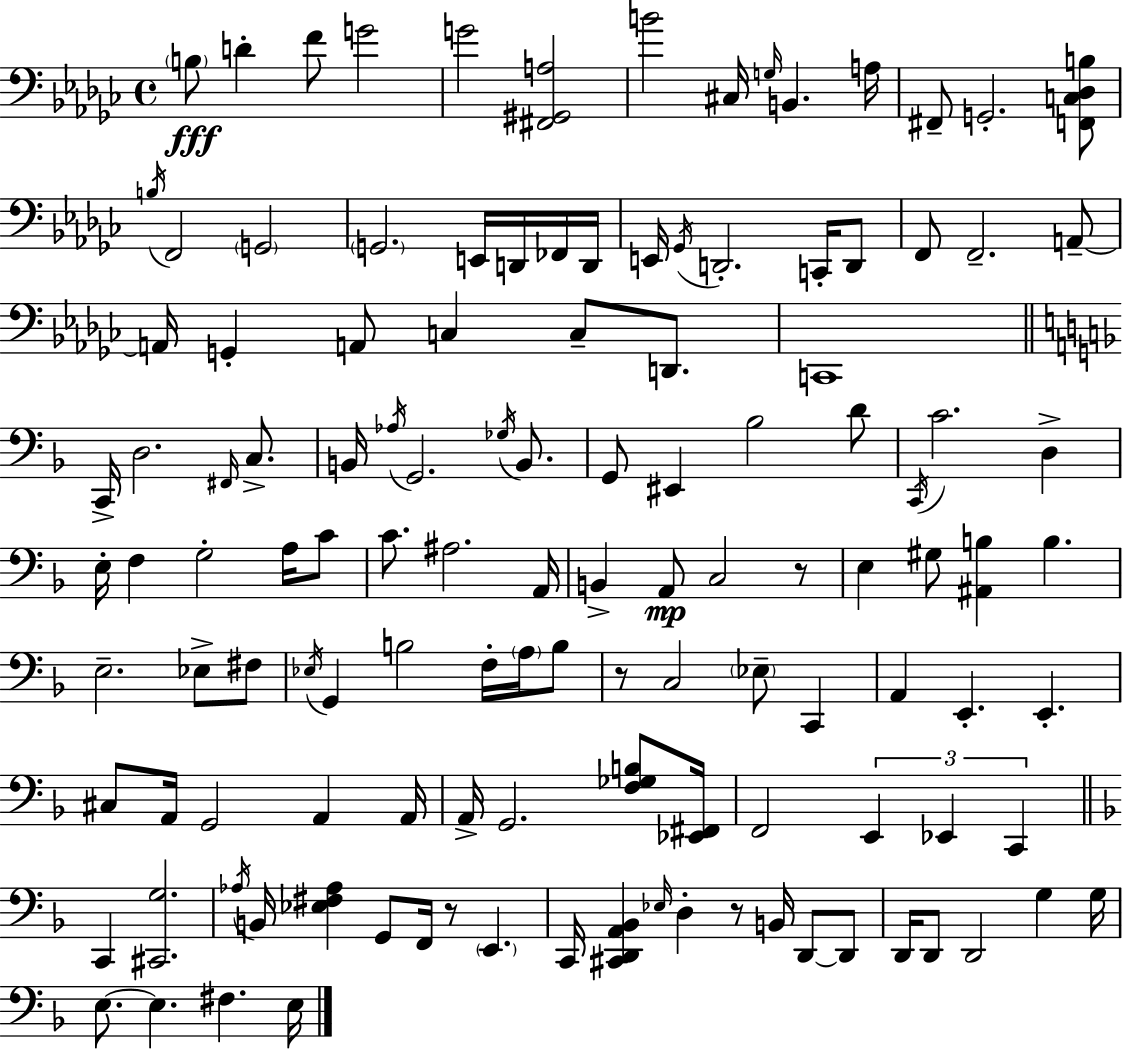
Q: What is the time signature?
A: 4/4